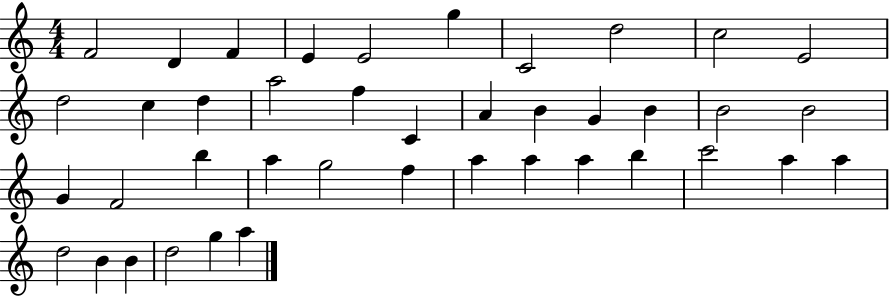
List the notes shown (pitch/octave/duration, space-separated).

F4/h D4/q F4/q E4/q E4/h G5/q C4/h D5/h C5/h E4/h D5/h C5/q D5/q A5/h F5/q C4/q A4/q B4/q G4/q B4/q B4/h B4/h G4/q F4/h B5/q A5/q G5/h F5/q A5/q A5/q A5/q B5/q C6/h A5/q A5/q D5/h B4/q B4/q D5/h G5/q A5/q